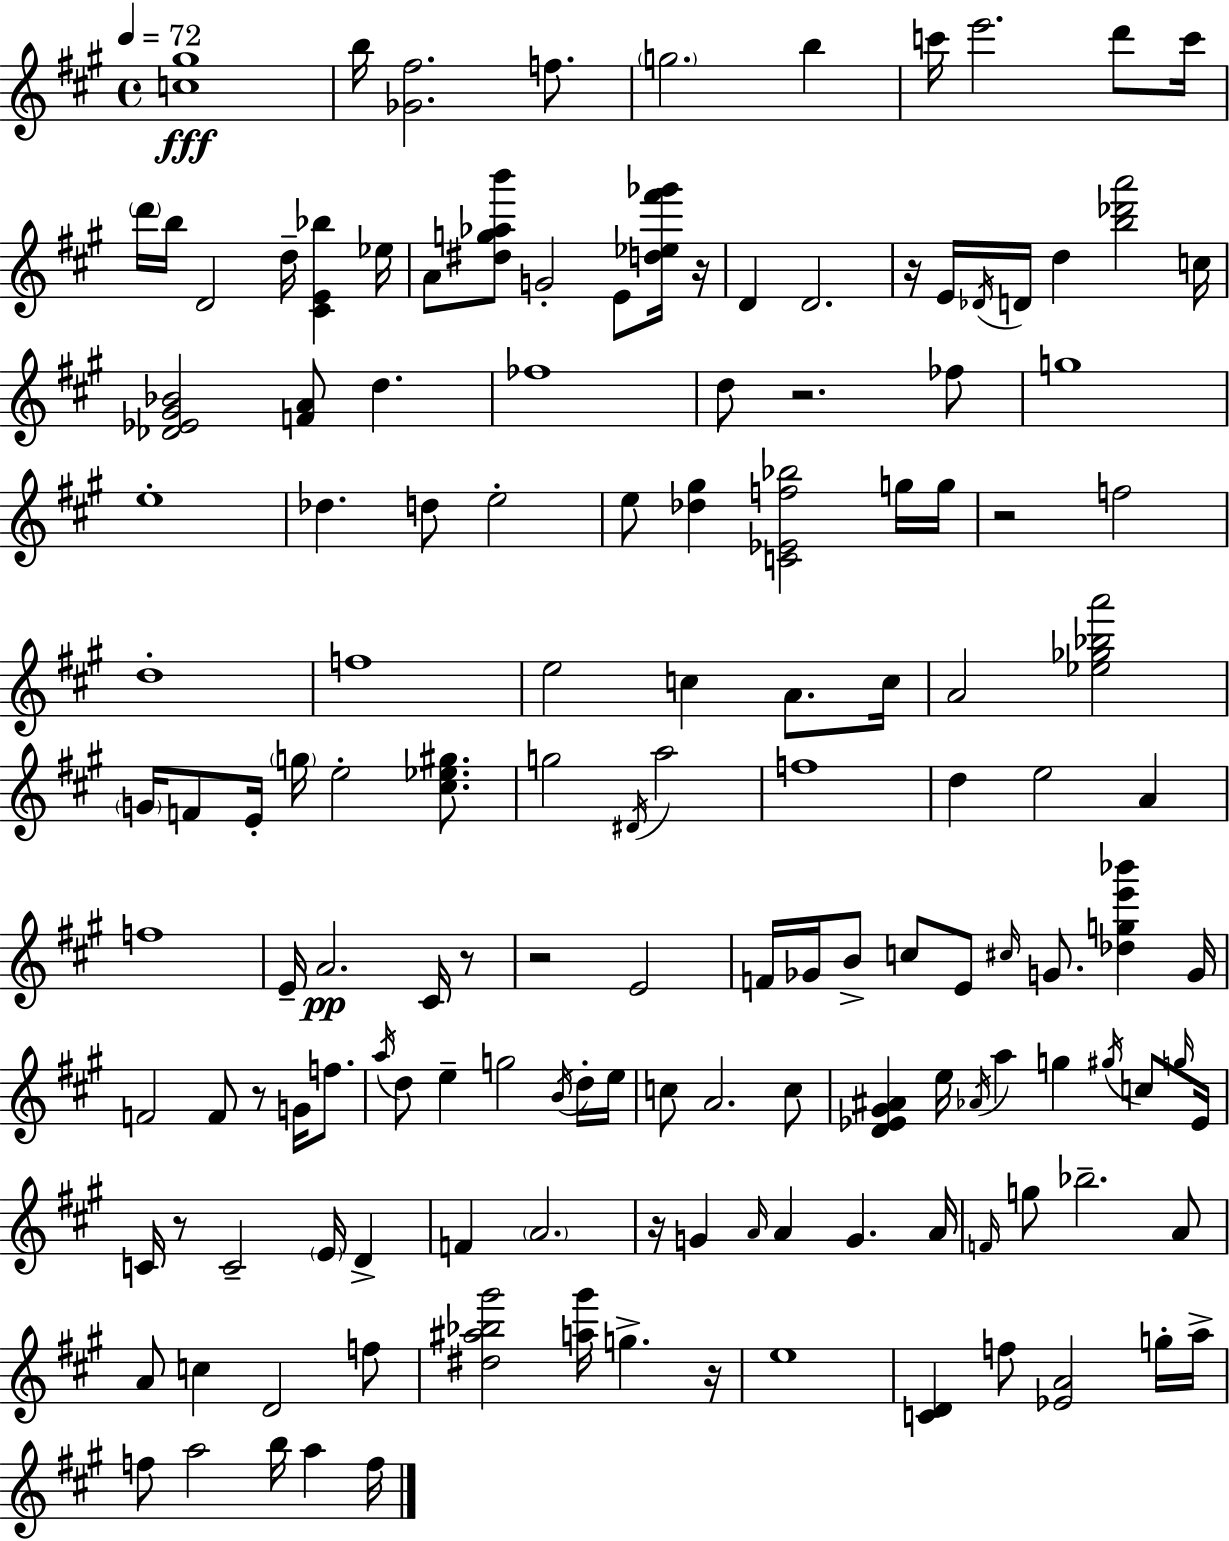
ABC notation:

X:1
T:
M:C
L:1/8
Q:1/4=72
K:A
!fff![=cg]8 | b/2 [_Gf]6 =f3/2 | =g6 b2 | =c'/2 e'6 d' =c'/2 |
d'/2 b/2 D4 !tenuto!d/2 [CE_b]2 _e/2 | A [^d=g_ab'] .=G4 E [=d_ef'_g']/2 z/2 | D2 D6 | z/2 E/2 {/_D/2} =D/2 =d2 [b_d'a']4 =c/2 |
[_D_EG_B]4 [=FA] =d3 | _f8 | d z6 _f | =g8 |
.e8 | _d3 =d .e4 | e [_dg]2 [=C_E=f_b]4 =g/2 =g/2 | z4 =f4 |
.d8 | =f8 | e4 =c2 A3/2 =c/2 | A4 [_e_g_ba']4 |
=G/2 =F .E/2 =g/2 .e4 [c_e^g]3/2 | =g4 {/^D/2} a4 | =f8 | d2 e4 A2 |
=f8 | !tenuto!E/2 !pp!A6 C/2 z | z4 E4 | =F/2 _G/2 !accent!B =c E {^c/2} =G3/2 [_d=ge'_b']2 =G/2 |
=F4 =F z =G/2 =f3/2 | {/a/2} d !tenuto!e2 =g4 {/B/2} .d/2 e/2 | =c A6 =c | [D_EG^A]2 =e/2 {/_A/2} =a2 =g2 {/^g/2} =c {=g/2} _E/2 |
=C/2 z !tenuto!=C4 E/2 !accent!D2 | =F2 A6 | z/2 =G2 {A/2} A2 =G3 A/2 | {=F/2} =g !tenuto!_b6 A |
A =c2 D4 =f | [^d^a_bg']4 [=ag']/2 !accent!=g3 z/2 | e8 | [=CD]2 =f [_EA]4 .=g/2 !accent!a/2 |
=f a4 b/2 a2 =f/2 |]